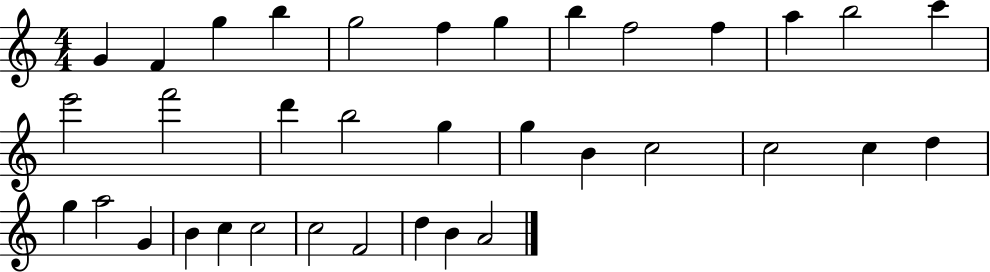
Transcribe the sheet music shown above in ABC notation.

X:1
T:
M:4/4
L:1/8
K:C
G2 F2 g2 b2 | g4 f2 g2 | b2 f4 f2 | a2 b4 c'2 |
e'4 f'4 | d'2 b4 g2 | g2 B2 c4 | c4 c2 d2 |
g2 a4 G2 | B2 c2 c4 | c4 F4 | d2 B2 A4 |]